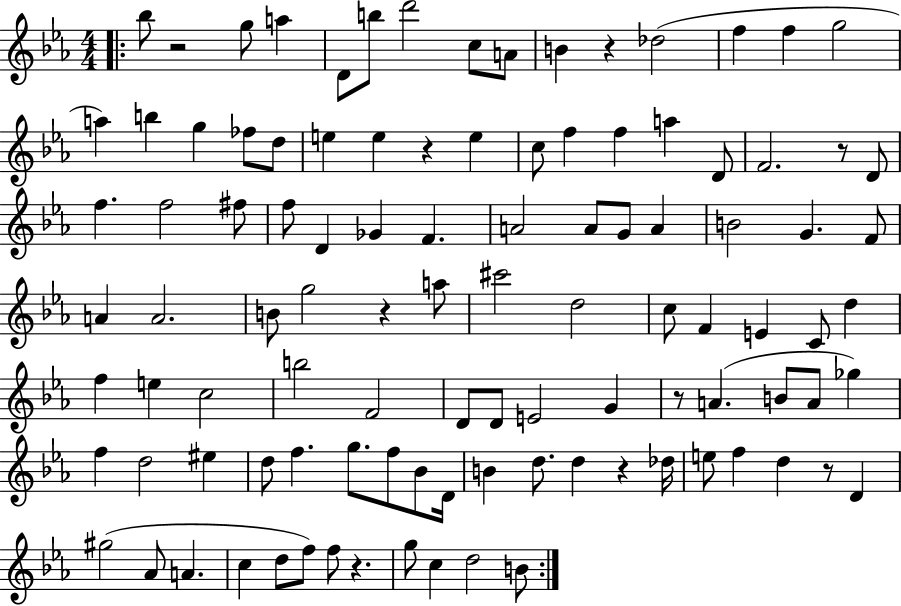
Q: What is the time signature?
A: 4/4